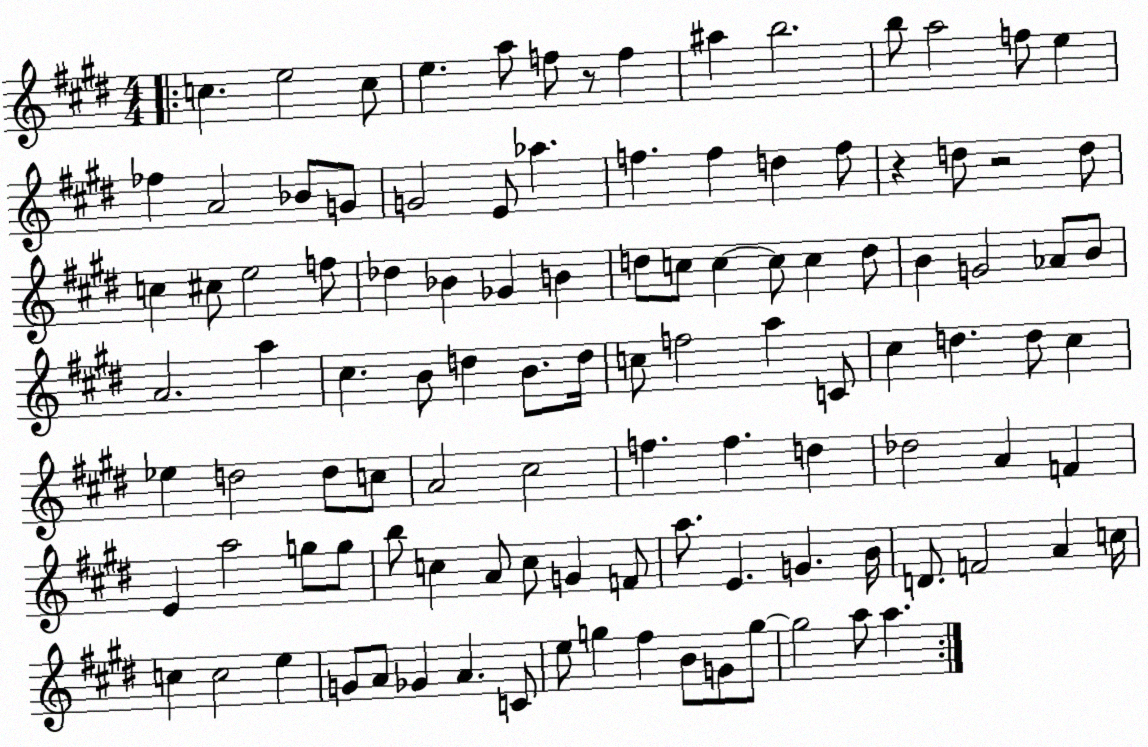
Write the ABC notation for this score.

X:1
T:
M:4/4
L:1/8
K:E
|: =c3 e4 =c | e3 a =f z =f2 | ^a2 b6 | b a4 =f e2 |
_f2 A4 _B =G | =G4 E _a3 | =f3 =f2 =d2 =f | z2 =d z4 =d |
=c2 ^c e4 =f | _d2 _B2 _G2 =B2 | =d =c =c2- =c =c2 =d | B2 =G4 _A B |
A6 a2 | c3 B =d2 B3/2 =d/2 | =c =f4 a2 =C | c2 =d3 =d c2 |
_e2 =d4 =d =c | A4 c4 | =f3 =f3 =d2 | _d4 A2 =F2 |
E2 a4 =g =g | b =c2 A =c =G2 =F | a3/2 E3 =G3 B/2 | =D3/2 =F4 A2 =c/2 |
=c2 =c4 e2 | =G A _G2 A3 =C | e =g2 f2 B =G =g- | =g4 a a3 :|